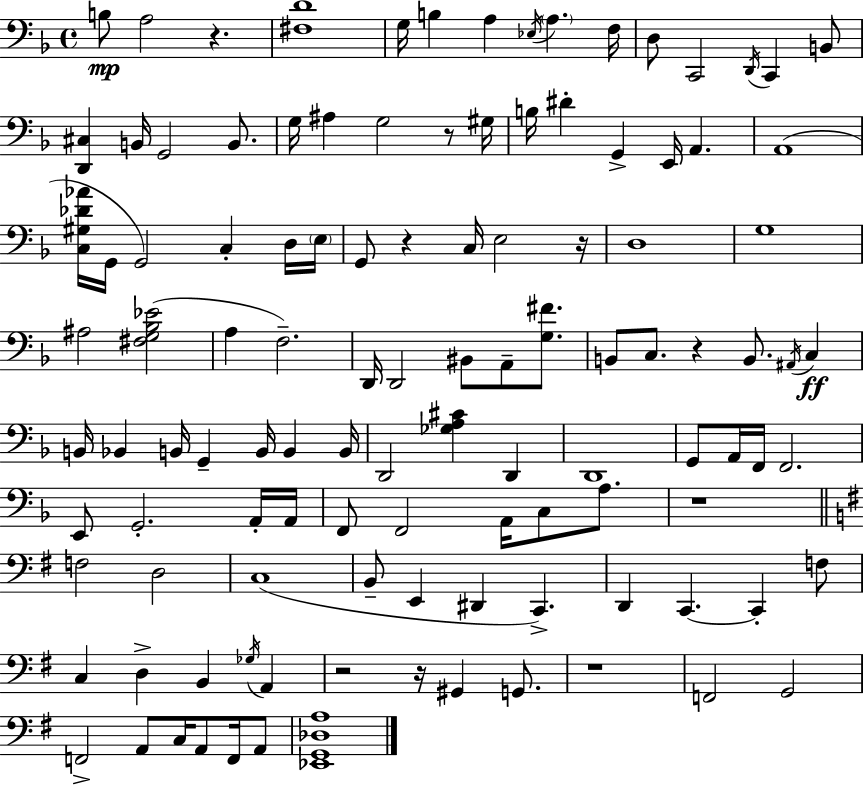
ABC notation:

X:1
T:
M:C
L:1/8
K:Dm clef=bass
!mp!=B, A,4 z3 | [^F,D]8 | G,/2 =B,2 A,2 {/_E,/2} A,3 F,/2 | D, C,,4 {/D,,/2} C,,2 =B,, |
[D,,^C,]2 =B,,/2 G,,4 =B,,3/2 | G,/2 ^A,2 G,4 z ^G,/2 | =B,/2 .^D2 !accent!G,,2 E,,/2 A,,3 | (A,,8 |
[C,^G,_D_A]/2 =G,,/2 =G,,4) .C,2 =D,/2 E,/2 | G,, z2 C,/2 E,4 z/2 | D,8 | G,8 |
^A,4 ([^F,G,B,_E]4 | A,2 !tenuto!F,6) | D,,/2 D,,4 ^B,, !tenuto!A,, [G,^F]3/2 | =B,, C,3/2 z2 =B,,3/2 {/^A,,/2} !ff!C,2 |
=B,,/2 _B,,2 =B,,/2 !tenuto!G,,2 =B,,/2 =B,,2 =B,,/2 | D,,4 [_G,A,^C]2 D,,2 | D,,8 | G,, A,,/2 F,,/2 F,,6 |
E,, .G,,6 .A,,/2 A,,/2 | F,, F,,4 A,,/2 C, A,3/2 | z8 ||
K:G clef=bass
=F,4 D,4 | (C,8 | !tenuto!B,, E,,2 ^D,,2 !accent!C,,3) | D,,2 C,,3- .C,,2 =F, |
C,2 !accent!D,2 B,,2 {/_G,/2} A,,2 | z4 z/2 ^G,,2 =G,,3/2 | z8 | =F,,4 G,,4 |
!accent!=F,,4 A,, C,/2 A,, =F,,/2 A,, | [_E,,G,,_D,A,]8 |]